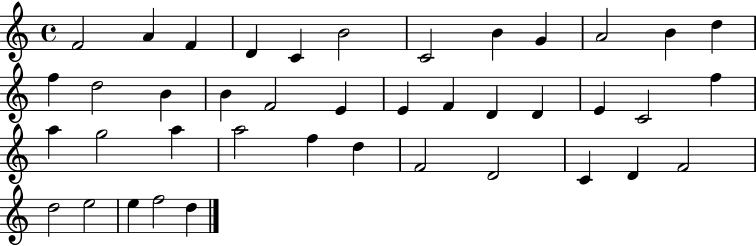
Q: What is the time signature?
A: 4/4